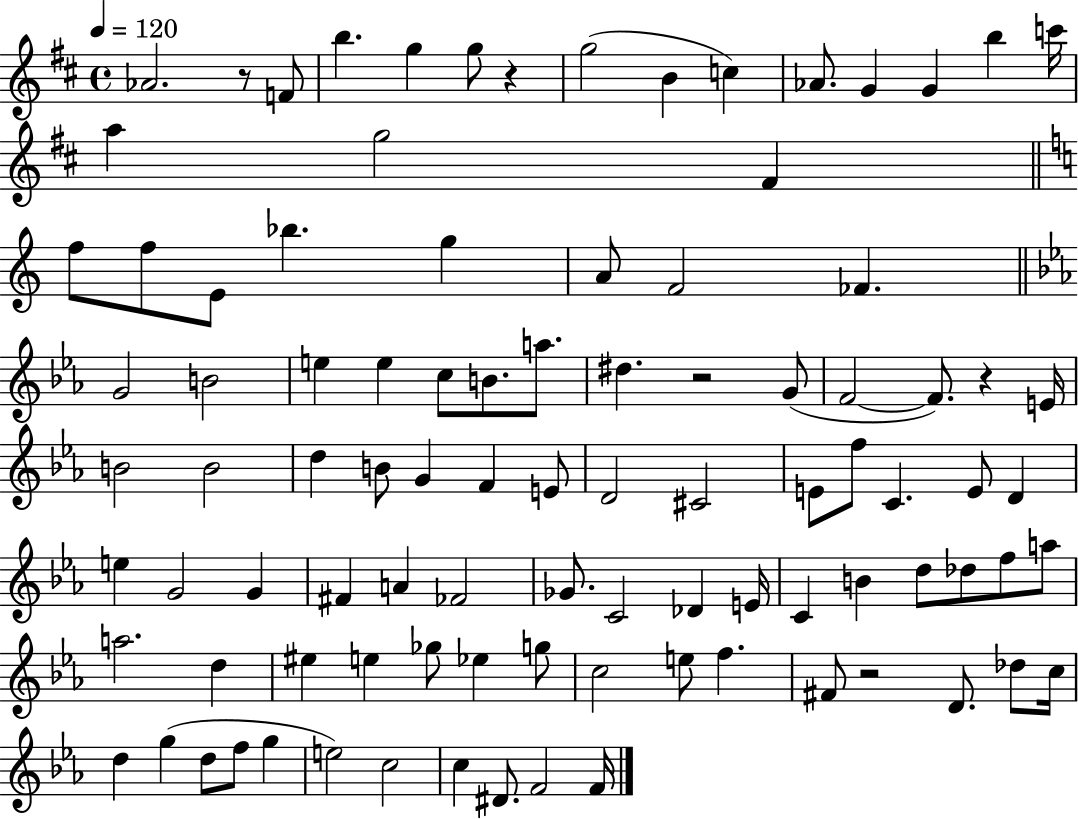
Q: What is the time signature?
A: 4/4